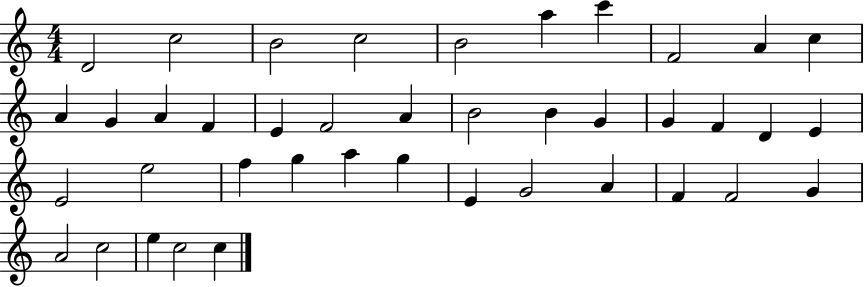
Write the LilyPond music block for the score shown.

{
  \clef treble
  \numericTimeSignature
  \time 4/4
  \key c \major
  d'2 c''2 | b'2 c''2 | b'2 a''4 c'''4 | f'2 a'4 c''4 | \break a'4 g'4 a'4 f'4 | e'4 f'2 a'4 | b'2 b'4 g'4 | g'4 f'4 d'4 e'4 | \break e'2 e''2 | f''4 g''4 a''4 g''4 | e'4 g'2 a'4 | f'4 f'2 g'4 | \break a'2 c''2 | e''4 c''2 c''4 | \bar "|."
}